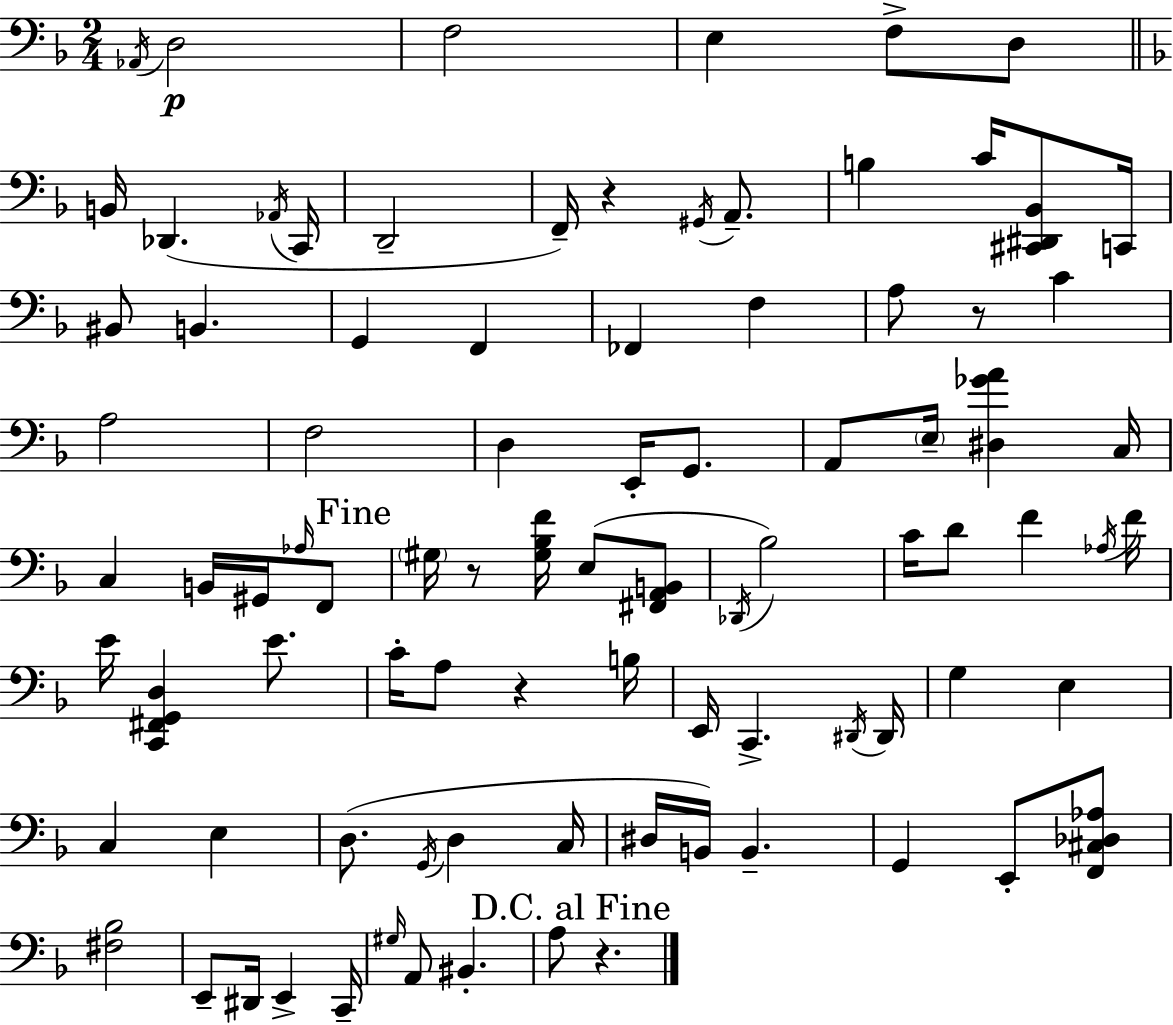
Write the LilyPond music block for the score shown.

{
  \clef bass
  \numericTimeSignature
  \time 2/4
  \key f \major
  \acciaccatura { aes,16 }\p d2 | f2 | e4 f8-> d8 | \bar "||" \break \key f \major b,16 des,4.( \acciaccatura { aes,16 } c,16 | d,2-- | f,16--) r4 \acciaccatura { gis,16 } a,8.-- | b4 c'16 <cis, dis, bes,>8 c,16 | \break bis,8 b,4. | g,4 f,4 | fes,4 f4 | a8 r8 c'4 | \break a2 | f2 | d4 e,16-. g,8. | a,8 \parenthesize e16-- <dis ges' a'>4 c16 | \break c4 b,16 gis,16 \grace { aes16 } f,8 | \once \override Score.RehearsalMark.break-visibility = #begin-of-line-invisible \once \override Score.RehearsalMark.self-alignment-X = #RIGHT \mark "Fine" \parenthesize gis16 r8 <gis bes f'>16 e8( <fis, a, b,>8 | \acciaccatura { des,16 }) bes2 | c'16 d'8 f'4 \acciaccatura { aes16 } f'16 | \break e'16 <c, fis, g, d>4 e'8. | c'16-. a8 r4 b16 | e,16 c,4.-> \acciaccatura { dis,16 } dis,16 | g4 e4 | \break c4 e4 | d8.( \acciaccatura { g,16 } d4 c16 | dis16 b,16) b,4.-- | g,4 e,8-. <f, cis des aes>8 | \break <fis bes>2 | e,8-- dis,16 e,4-> c,16-- | \grace { gis16 } a,8 bis,4.-. | a8 r4. | \break \once \override Score.RehearsalMark.break-visibility = #begin-of-line-invisible \once \override Score.RehearsalMark.self-alignment-X = #RIGHT \mark "D.C. al Fine" \bar "|."
}